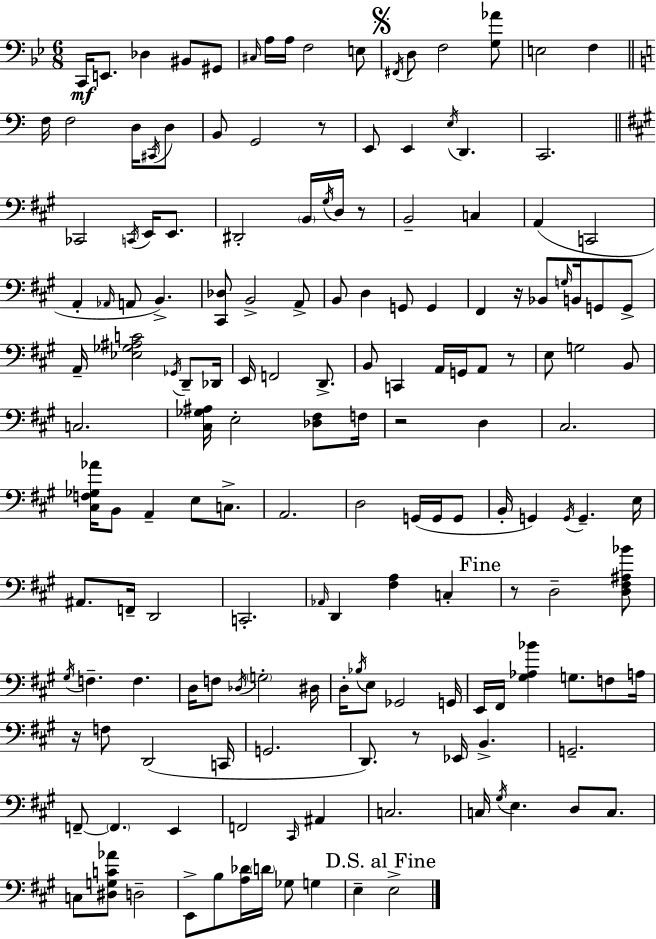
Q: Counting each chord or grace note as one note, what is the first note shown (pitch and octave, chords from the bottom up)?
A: C2